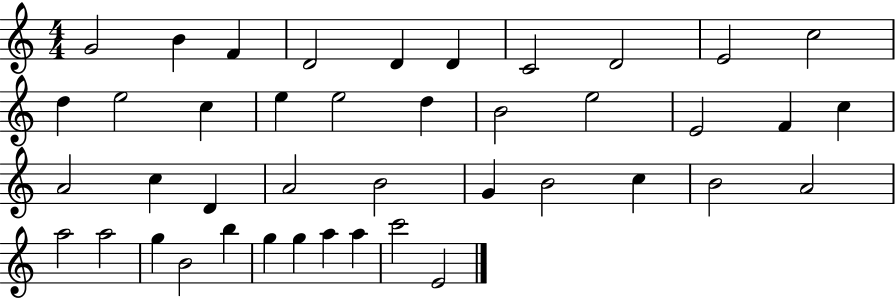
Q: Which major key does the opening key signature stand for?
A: C major